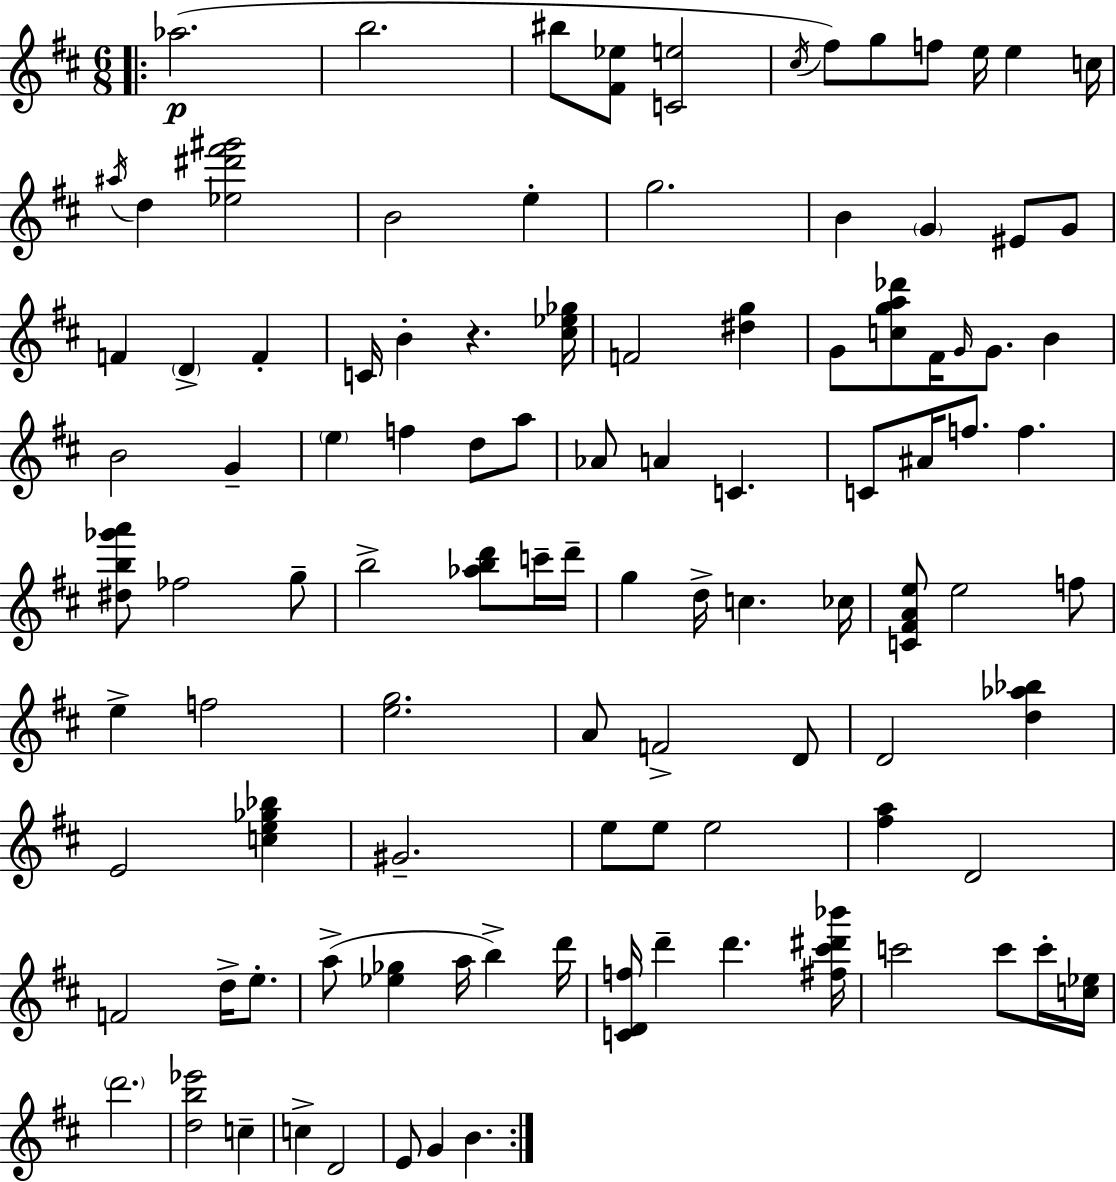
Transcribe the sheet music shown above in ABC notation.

X:1
T:
M:6/8
L:1/8
K:D
|: (!p!_a6 | b6 | ^b [F_e] [=C=e]4 | {/c/2} f) g =f e/2 e2 =c/2 |
{/^a/2} d2 [_e^d'f'^g']4 | B4 .e2 | g6 | B2 G2 ^E G |
=F2 !accent!D2 .=F2 | =C/2 .B2 z3 [^c_e_g]/2 | =F4 [^dg]2 | G [=cga_d'] F/2 {G/2} G3/2 B2 |
B4 !tenuto!G2 | e2 =f2 d a | _A =A2 =C3 | =C ^A/2 =f3/2 =f3 |
[^db_g'a'] _f4 !tenuto!=g | !accent!b4 [_abd'] !tenuto!=c'/2 !tenuto!d'/2 | g2 !accent!d/2 =c3 _c/2 | [=CFAe] e4 =f |
!accent!e2 =f4 | [eg]6 | A !accent!=F4 D | D4 [d_a_b]2 |
E4 [=ce_g_b]2 | !tenuto!^G6 | e e e4 | [fa]2 D4 |
=F4 !accent!d/2 .e3/2 | (!accent!a [_e_g]2 a/2 !accent!b2) d'/2 | [=CD=f]/2 !tenuto!d'2 d'3 [^f^c'^d'_b']/2 | =c'4 =c' .=c'/2 [=c_e]/2 |
d'6 | [db_e']4 !tenuto!=c2 | !accent!=c2 D4 | E G2 B3 :|